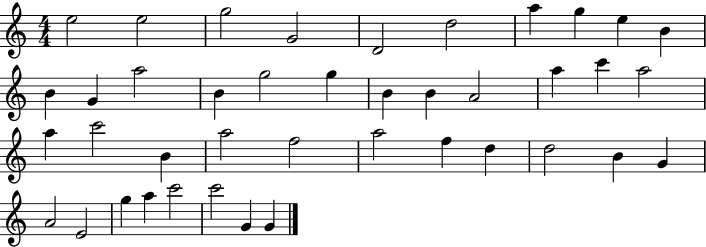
E5/h E5/h G5/h G4/h D4/h D5/h A5/q G5/q E5/q B4/q B4/q G4/q A5/h B4/q G5/h G5/q B4/q B4/q A4/h A5/q C6/q A5/h A5/q C6/h B4/q A5/h F5/h A5/h F5/q D5/q D5/h B4/q G4/q A4/h E4/h G5/q A5/q C6/h C6/h G4/q G4/q